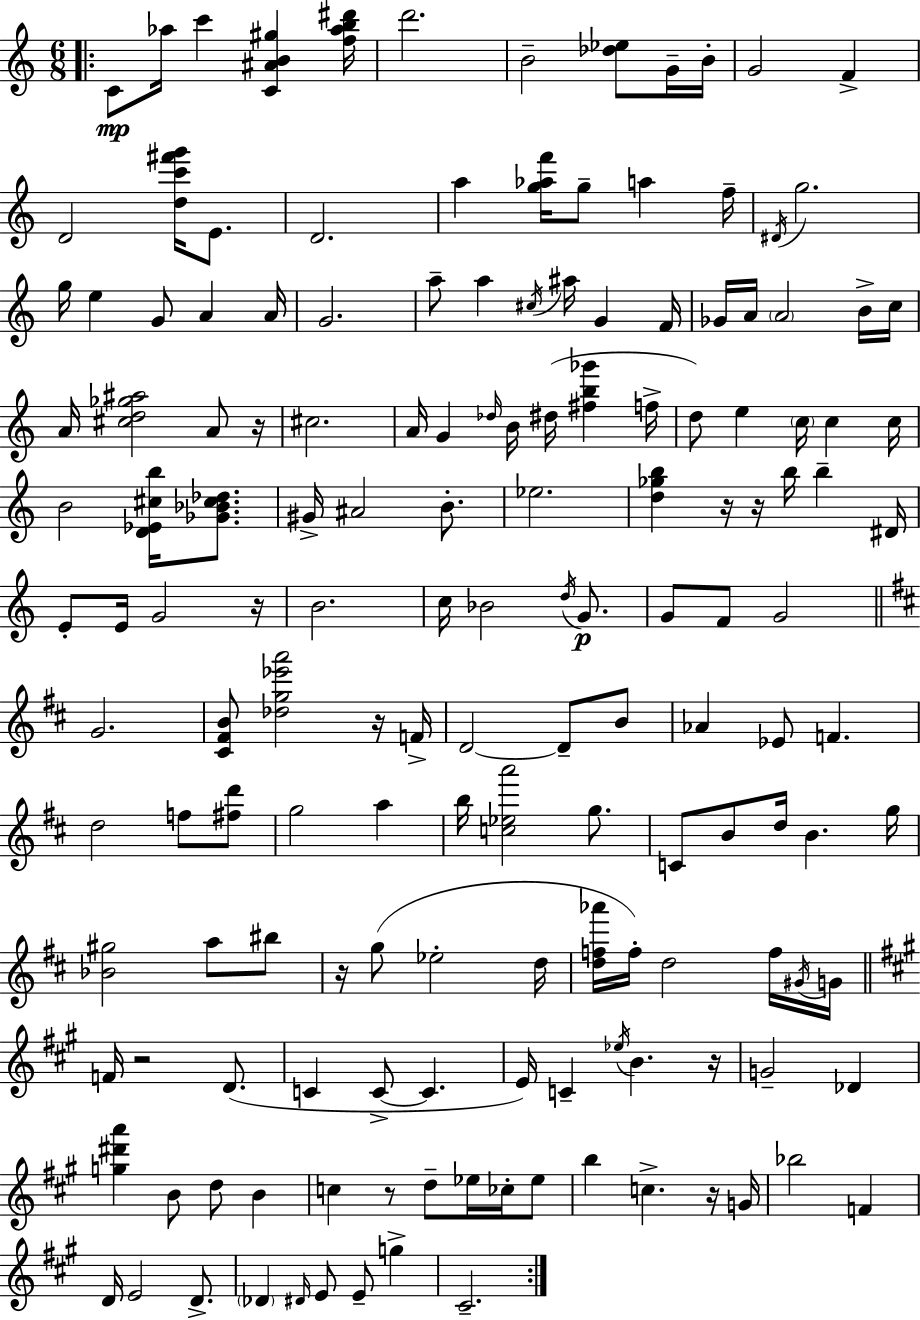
X:1
T:
M:6/8
L:1/8
K:C
|: !mp!C _a/2 c'2 [C^AB^g]2 [f_ab^d']/2 | d'6 | !tenuto!B4 [_d_e] !tenuto!G/2 .B/2 | G4 !accent!F2 |
D4 [dc'^f'g']/2 E3/2 | D6 | a2 [g_af']/2 !tenuto!g =a2 !tenuto!f/2 | {/^D/2} g6 |
g/2 e2 G A2 A/2 | G6 | !tenuto!a a2 {/^c/2} ^a/2 G2 F/2 | _G/2 A/2 A4 !accent!B/2 c/2 |
A/2 [^cd_g^a]4 =A z/2 | ^c6 | A/2 G2 {_d/2} B/2 (^d/2 [^fb_g']2 !accent!=f/2 | d) e2 c/2 c2 c/2 |
B4 [D_E^cb]/2 [_G_B^c_d]3/2 | !accent!^G/2 ^A4 .B3/2 | _e6 | [d_gb]2 z/2 z/2 b/2 !tenuto!b2 ^D/2 |
.E E/2 G4 z/2 | B6 | c/2 _B4 {/d/2} !p!G3/2 | G F G4 ||
K:Bm
G6 | [CFB] [_dg_e'a']4 z/2 !accent!=F/2 | D4- !tenuto!D B | _A2 _E =F3 |
d4 =f [^fd'] | g4 a2 | b/2 [=c_ea']4 g3/2 | =C B d/2 B3 g/2 |
[_B^g]4 a ^b | z/2 (g ._e4 d/2 | [d=f_a']/2 .=f/2) d4 =f/2 {/^G/2} =G/2 ||
K:A
=F/2 z4 (D3/2 | =C2 !accent!=C- =C3 | E/2) !tenuto!=C2 {/_e/2} B3 z/2 | !tenuto!=G4 _D2 |
[=g^d'a']2 B =d B2 | =c2 z !tenuto!d _e/2 ._c/2 _e | b2 !accent!=c3 z/2 =G/2 | _b4 =F2 |
D/2 E4 !accent!D3/2 | _D2 {^D/2} E !tenuto!E !accent!=g2 | !tenuto!C6 :|